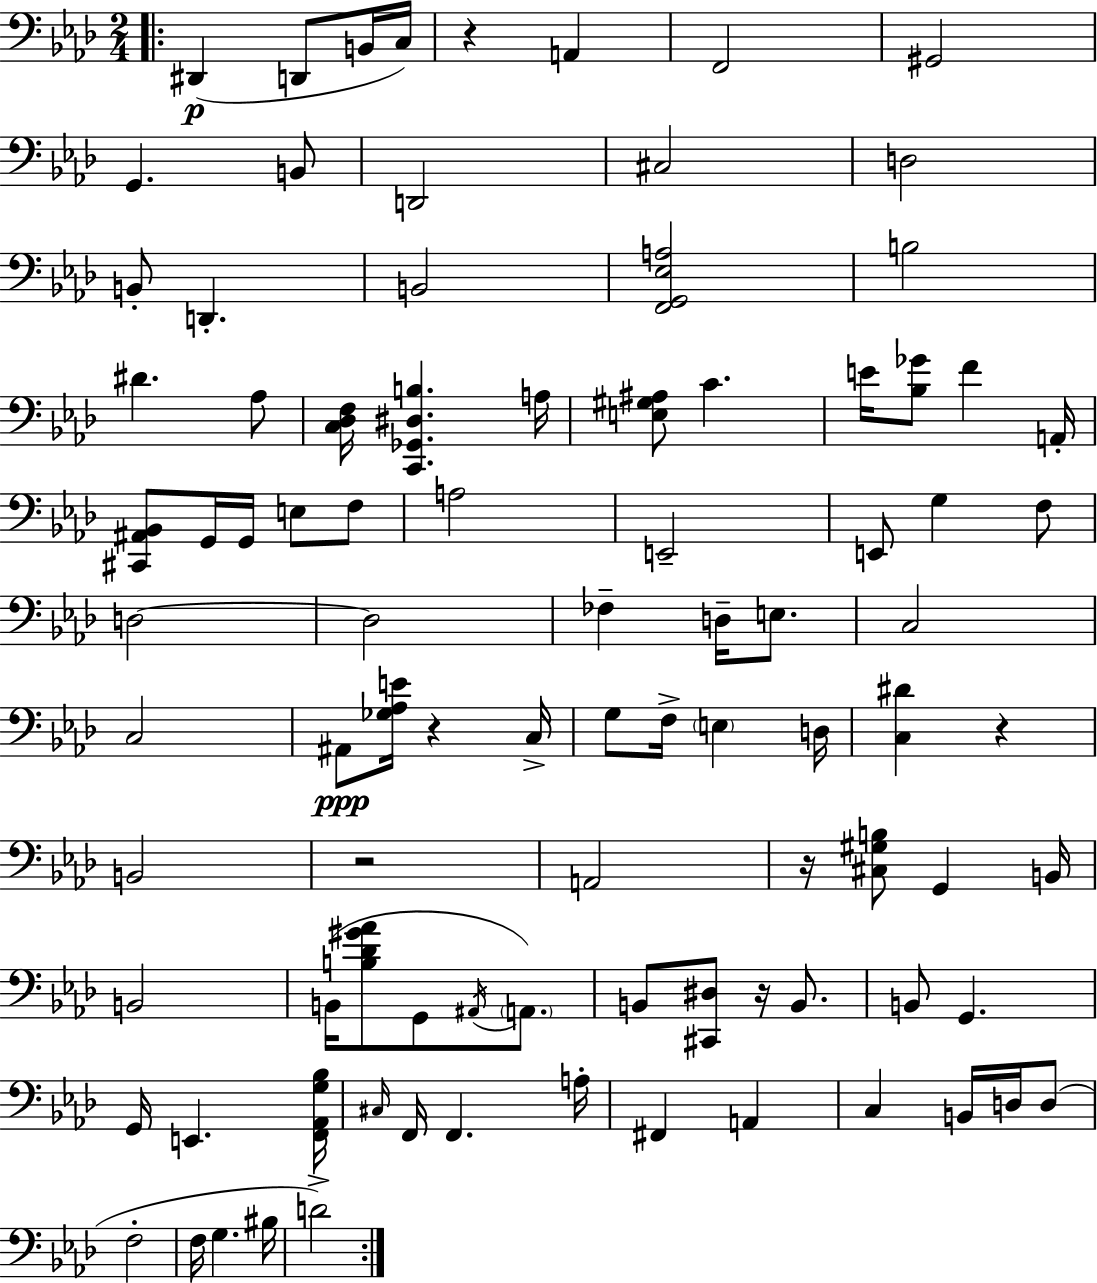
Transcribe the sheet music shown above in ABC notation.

X:1
T:
M:2/4
L:1/8
K:Ab clef=bass
|: (!p!^D,,2 =D,, =B,,/2 C,/2) | z2 =A,,2 | F,,4 | ^G,,4 |
G,,3 =B,, | =D,,4 | ^C,4 | =D,4 |
.=B,, .=D,,3 | =B,,4 | [F,,G,,E,=A,]4 | =B,4 |
^D3 A, | [C,D,F,]/2 [C,,_G,,^D,=B,]3 =A,/2 | [=E,^G,^A,] C3 | =E/2 [B,_G] F2 .=A,,/2 |
[^C,,^A,,B,,] G,,/2 G,,/2 =E, F, | =A,4 | !tenuto!=E,,4 | =E,, G,2 F, |
=D,4- | =D,4 | !tenuto!_F,2 !tenuto!=D,/2 =E,3/2 | C,4 |
C,4 | !ppp!^A,, [_G,_A,=E]/2 z2 !accent!C,/2 | G, !accent!F,/2 =E,2 =D,/2 | [C,^D]2 z2 |
=B,,4 | z4 | =A,,4 | z/2 [^C,^G,=B,] =G,,2 =B,,/2 |
=B,,4 | (=B,,/2 [=B,D^GA] =G,, {/^A,,/2} =A,,3/2) | =B,, [^C,,^D,] z/2 =B,,3/2 | =B,, G,,3 |
G,,/2 =E,,3 [F,,A,,G,B,]/2 | {^C,/2} F,,/2 F,,3 .=A,/2 | ^F,,2 =A,,2 | C,2 =B,,/2 =D,/2 (=D, |
.F,4 | F,/2 G,3 ^B,/2 | !accent!=D4) :|